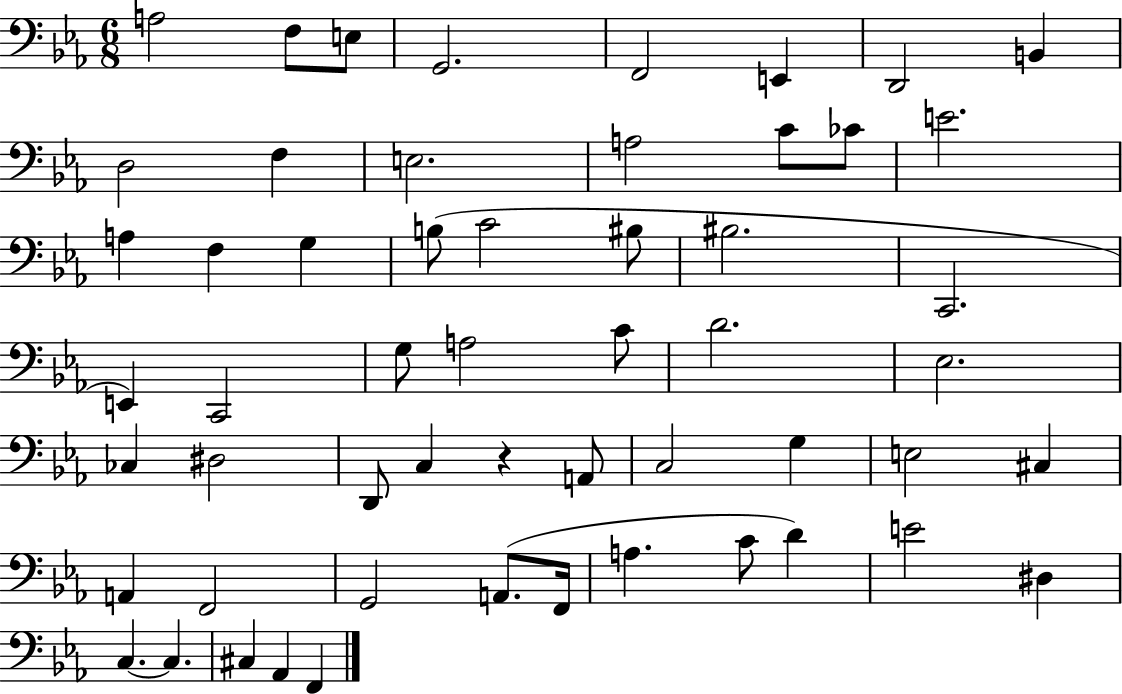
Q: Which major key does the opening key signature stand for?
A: Eb major